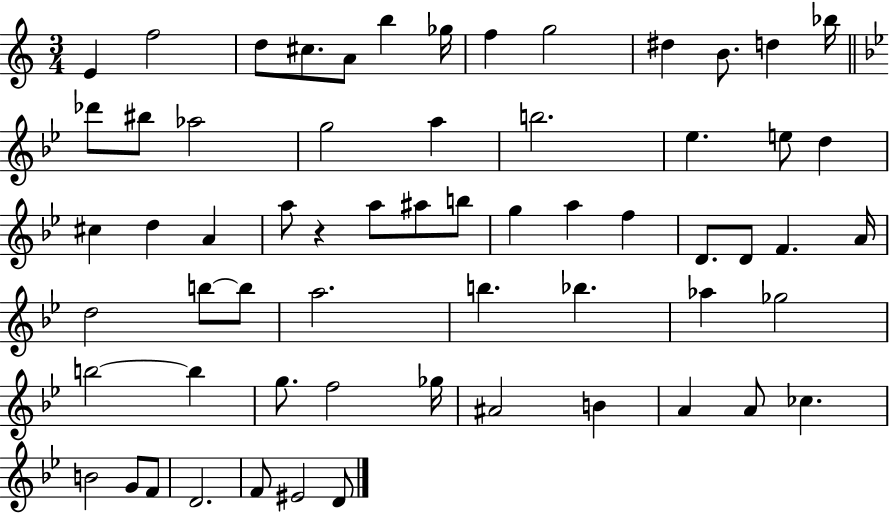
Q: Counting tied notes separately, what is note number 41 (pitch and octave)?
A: B5